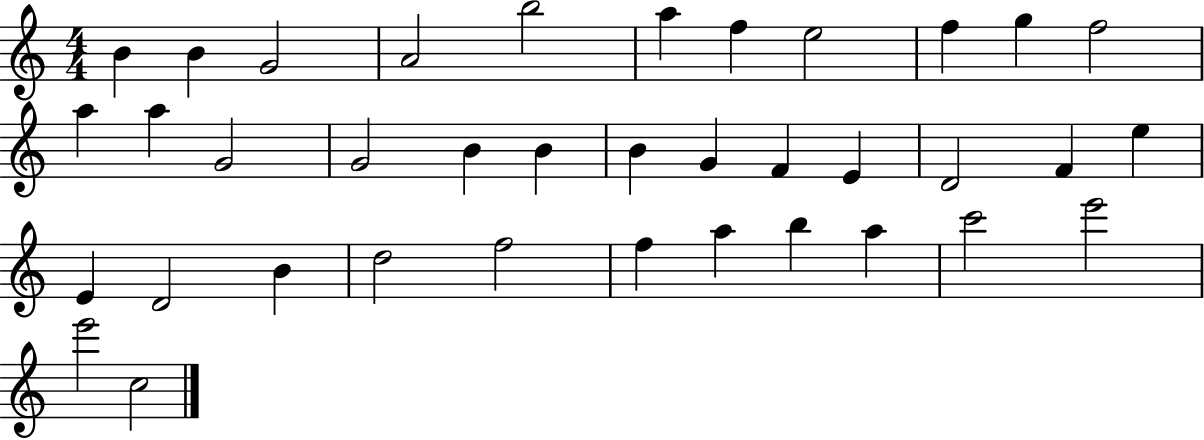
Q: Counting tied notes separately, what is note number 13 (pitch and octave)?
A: A5